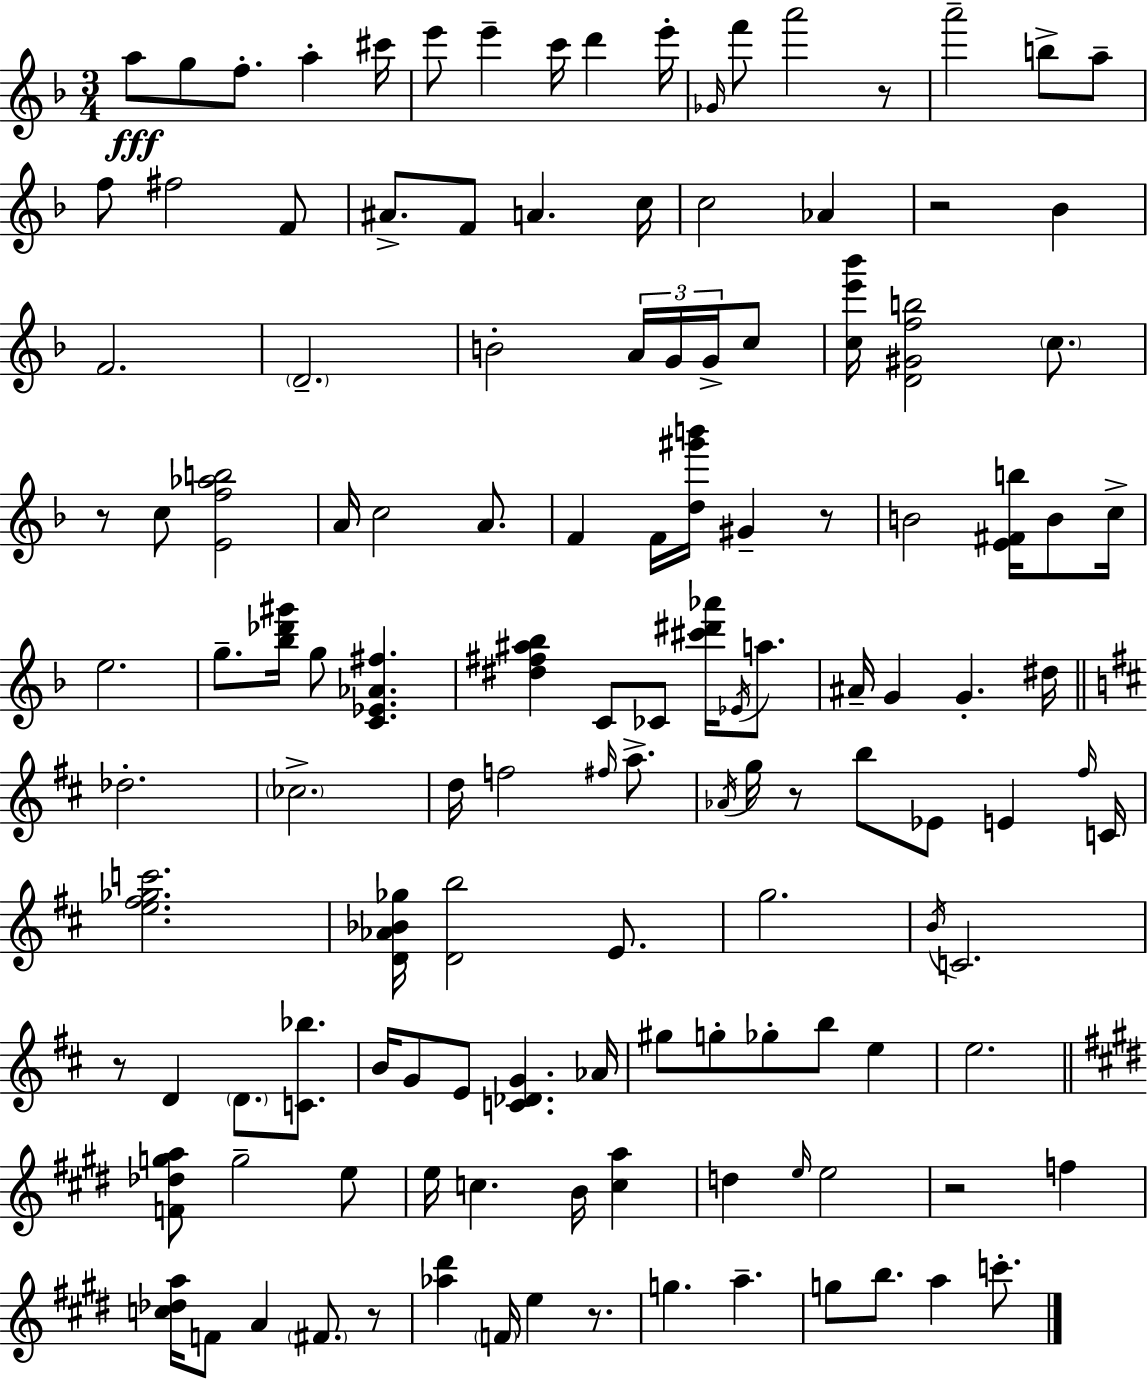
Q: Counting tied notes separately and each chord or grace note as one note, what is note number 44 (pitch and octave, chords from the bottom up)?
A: [D5,G#6,B6]